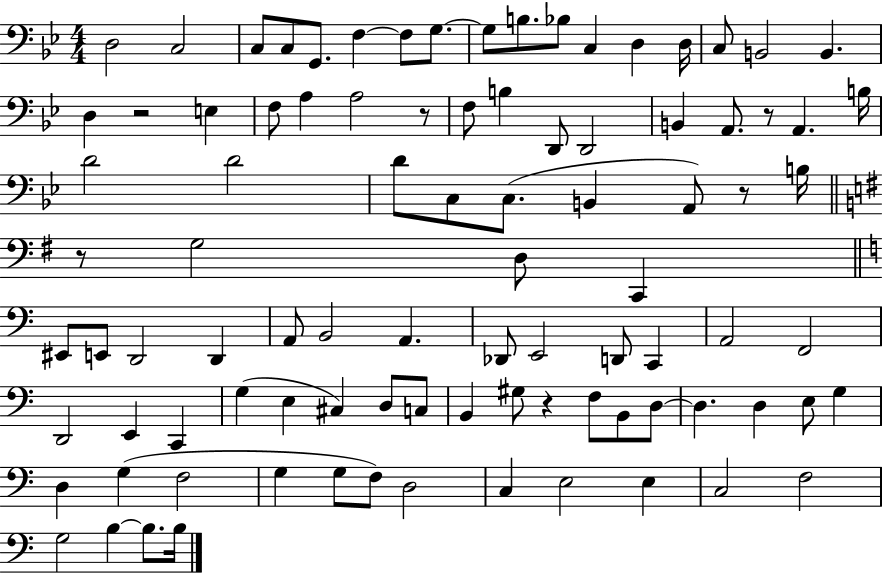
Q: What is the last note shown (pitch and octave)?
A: B3